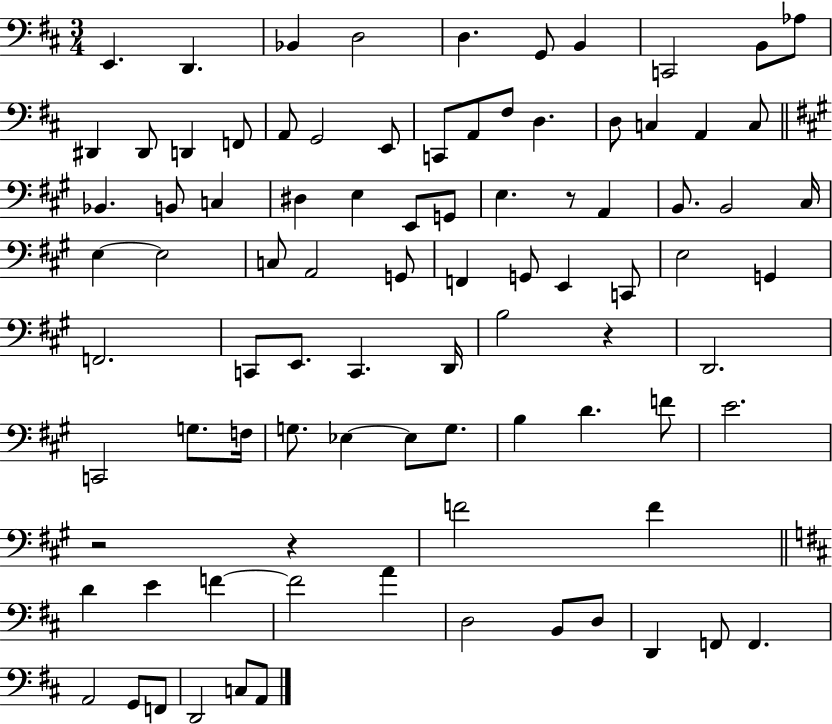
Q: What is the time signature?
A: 3/4